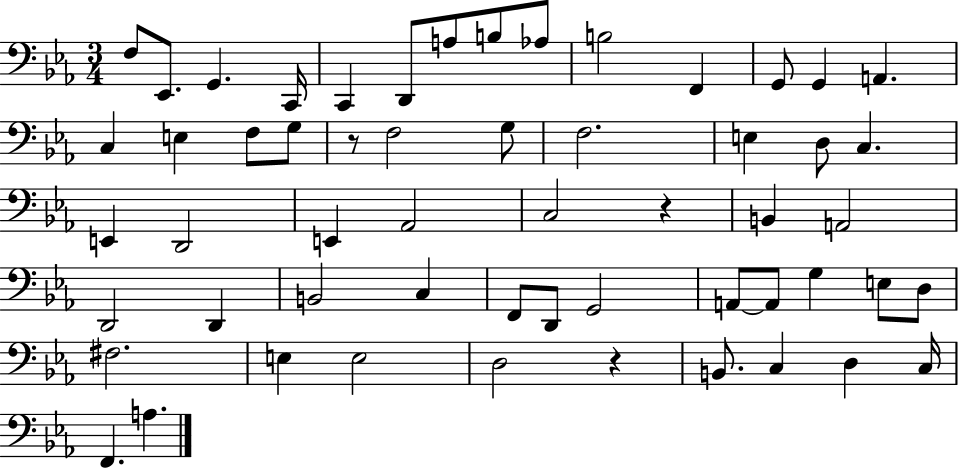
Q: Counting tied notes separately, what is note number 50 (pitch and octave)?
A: D3